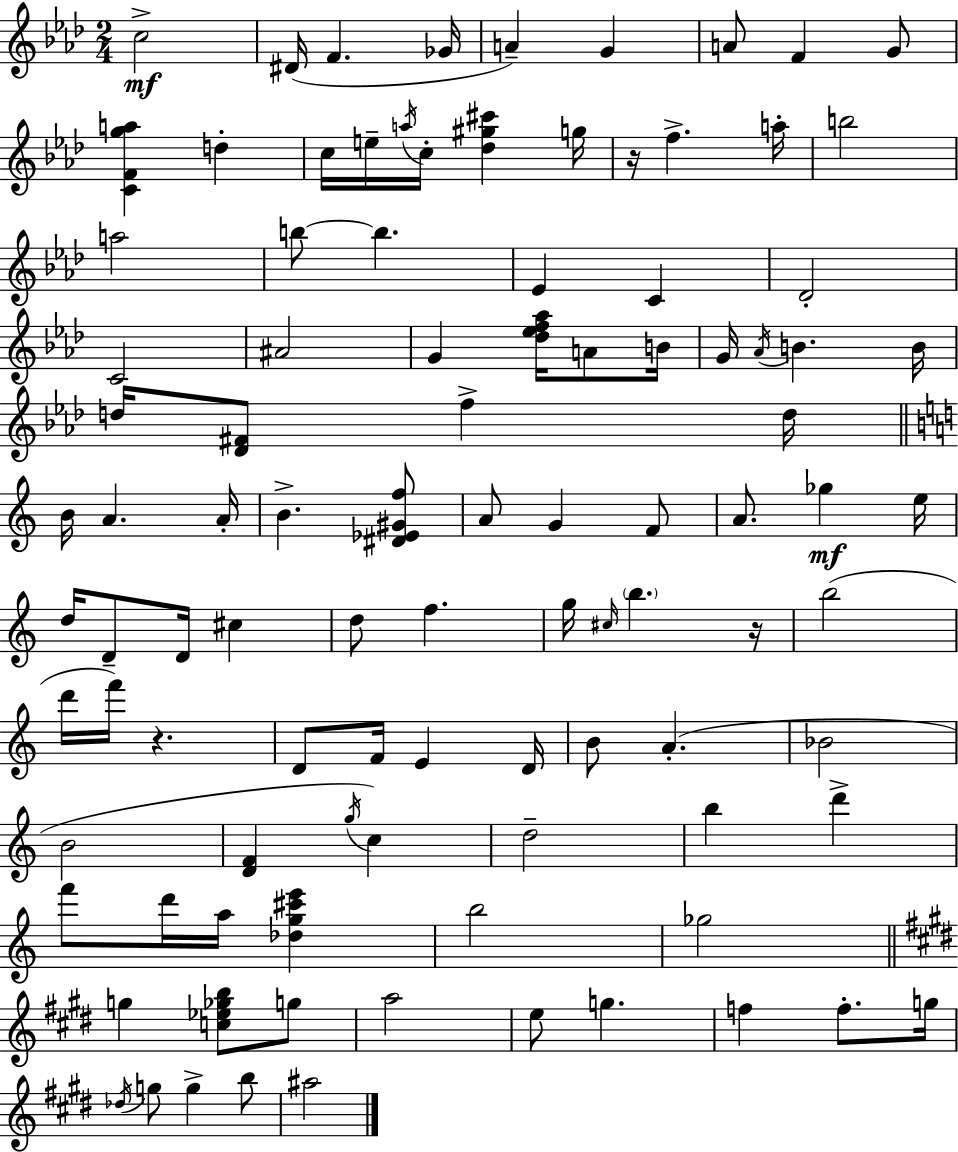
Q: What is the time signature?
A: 2/4